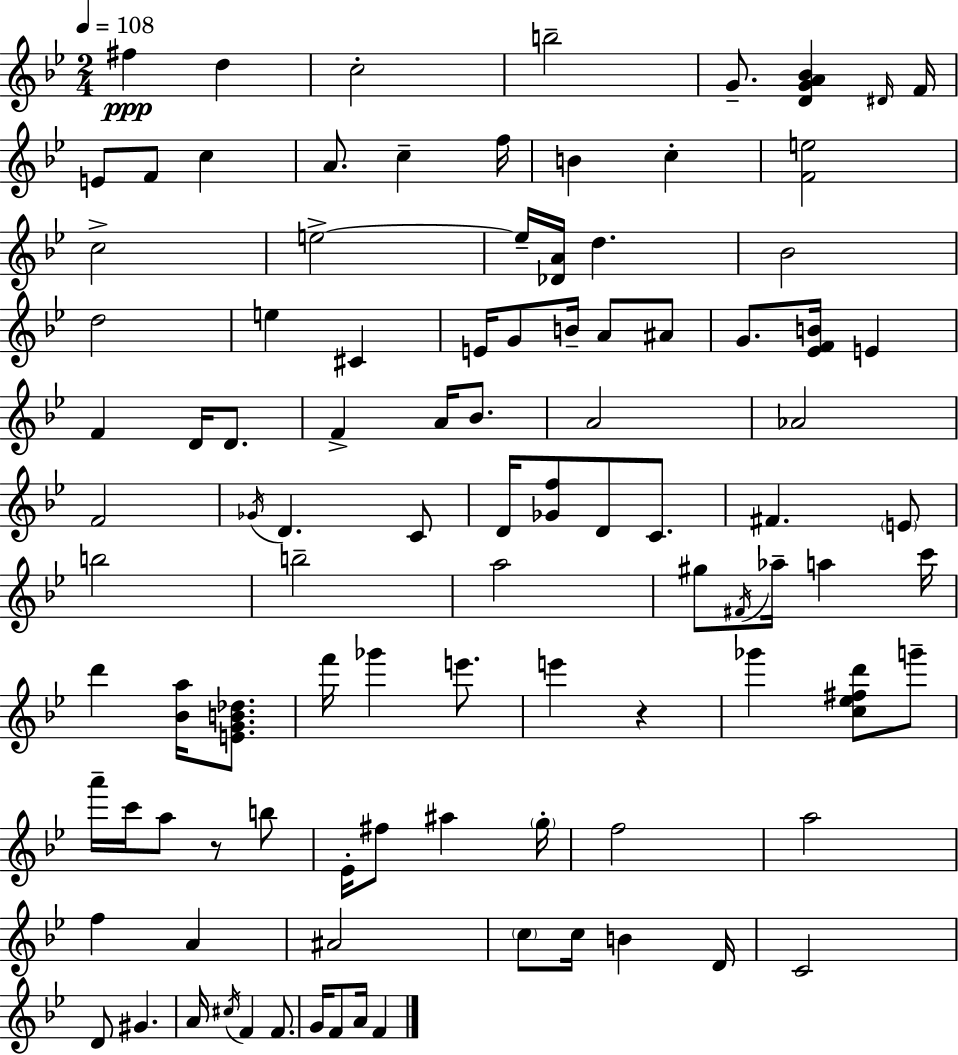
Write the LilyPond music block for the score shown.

{
  \clef treble
  \numericTimeSignature
  \time 2/4
  \key g \minor
  \tempo 4 = 108
  fis''4\ppp d''4 | c''2-. | b''2-- | g'8.-- <d' g' a' bes'>4 \grace { dis'16 } f'16 | \break e'8 f'8 c''4 | a'8. c''4-- f''16 | b'4 c''4-. | <f' e''>2 | \break c''2-> | e''2->~ | e''16-- <des' a'>16 d''4. | bes'2 | \break d''2 | e''4 cis'4 | e'16 g'8 b'16-- a'8 ais'8 | g'8. <ees' f' b'>16 e'4 | \break f'4 d'16 d'8. | f'4-> a'16 bes'8. | a'2 | aes'2 | \break f'2 | \acciaccatura { ges'16 } d'4. c'8 | d'16 <ges' f''>8 d'8 c'8. | fis'4. \parenthesize e'8 | \break b''2 | b''2-- | a''2 | gis''8 \acciaccatura { fis'16 } aes''16-- a''4 c'''16 | \break d'''4 <bes' a''>16 <e' g' b' des''>8. | f'''16 ges'''4 e'''8. | e'''4 r4 | ges'''4 <c'' ees'' fis'' d'''>8 g'''8-- | \break a'''16-- c'''16 a''8 r8 b''8 | ees'16-. fis''8 ais''4 \parenthesize g''16-. | f''2 | a''2 | \break f''4 a'4 | ais'2 | \parenthesize c''8 c''16 b'4 d'16 | c'2 | \break d'8 gis'4. | a'16 \acciaccatura { cis''16 } f'4 f'8. | g'16 f'8 a'16 f'4 | \bar "|."
}